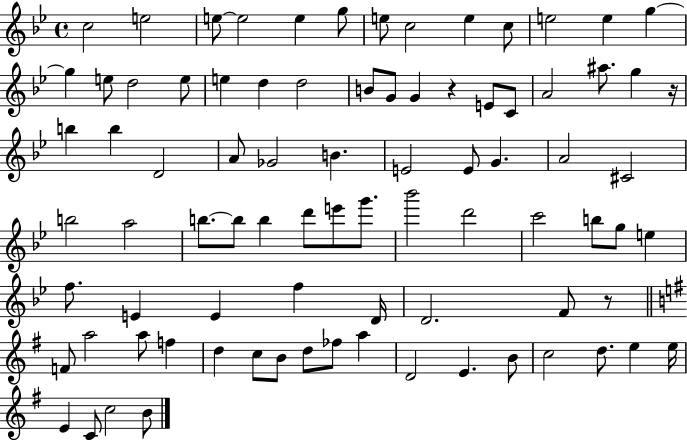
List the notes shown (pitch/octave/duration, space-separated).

C5/h E5/h E5/e E5/h E5/q G5/e E5/e C5/h E5/q C5/e E5/h E5/q G5/q G5/q E5/e D5/h E5/e E5/q D5/q D5/h B4/e G4/e G4/q R/q E4/e C4/e A4/h A#5/e. G5/q R/s B5/q B5/q D4/h A4/e Gb4/h B4/q. E4/h E4/e G4/q. A4/h C#4/h B5/h A5/h B5/e. B5/e B5/q D6/e E6/e G6/e. Bb6/h D6/h C6/h B5/e G5/e E5/q F5/e. E4/q E4/q F5/q D4/s D4/h. F4/e R/e F4/e A5/h A5/e F5/q D5/q C5/e B4/e D5/e Fb5/e A5/q D4/h E4/q. B4/e C5/h D5/e. E5/q E5/s E4/q C4/e C5/h B4/e